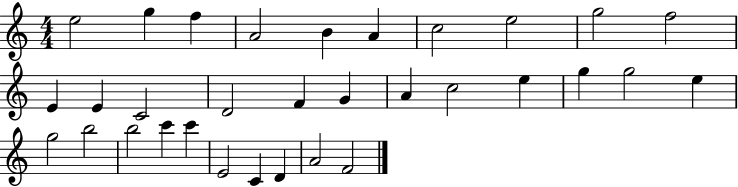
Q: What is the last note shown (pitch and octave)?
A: F4